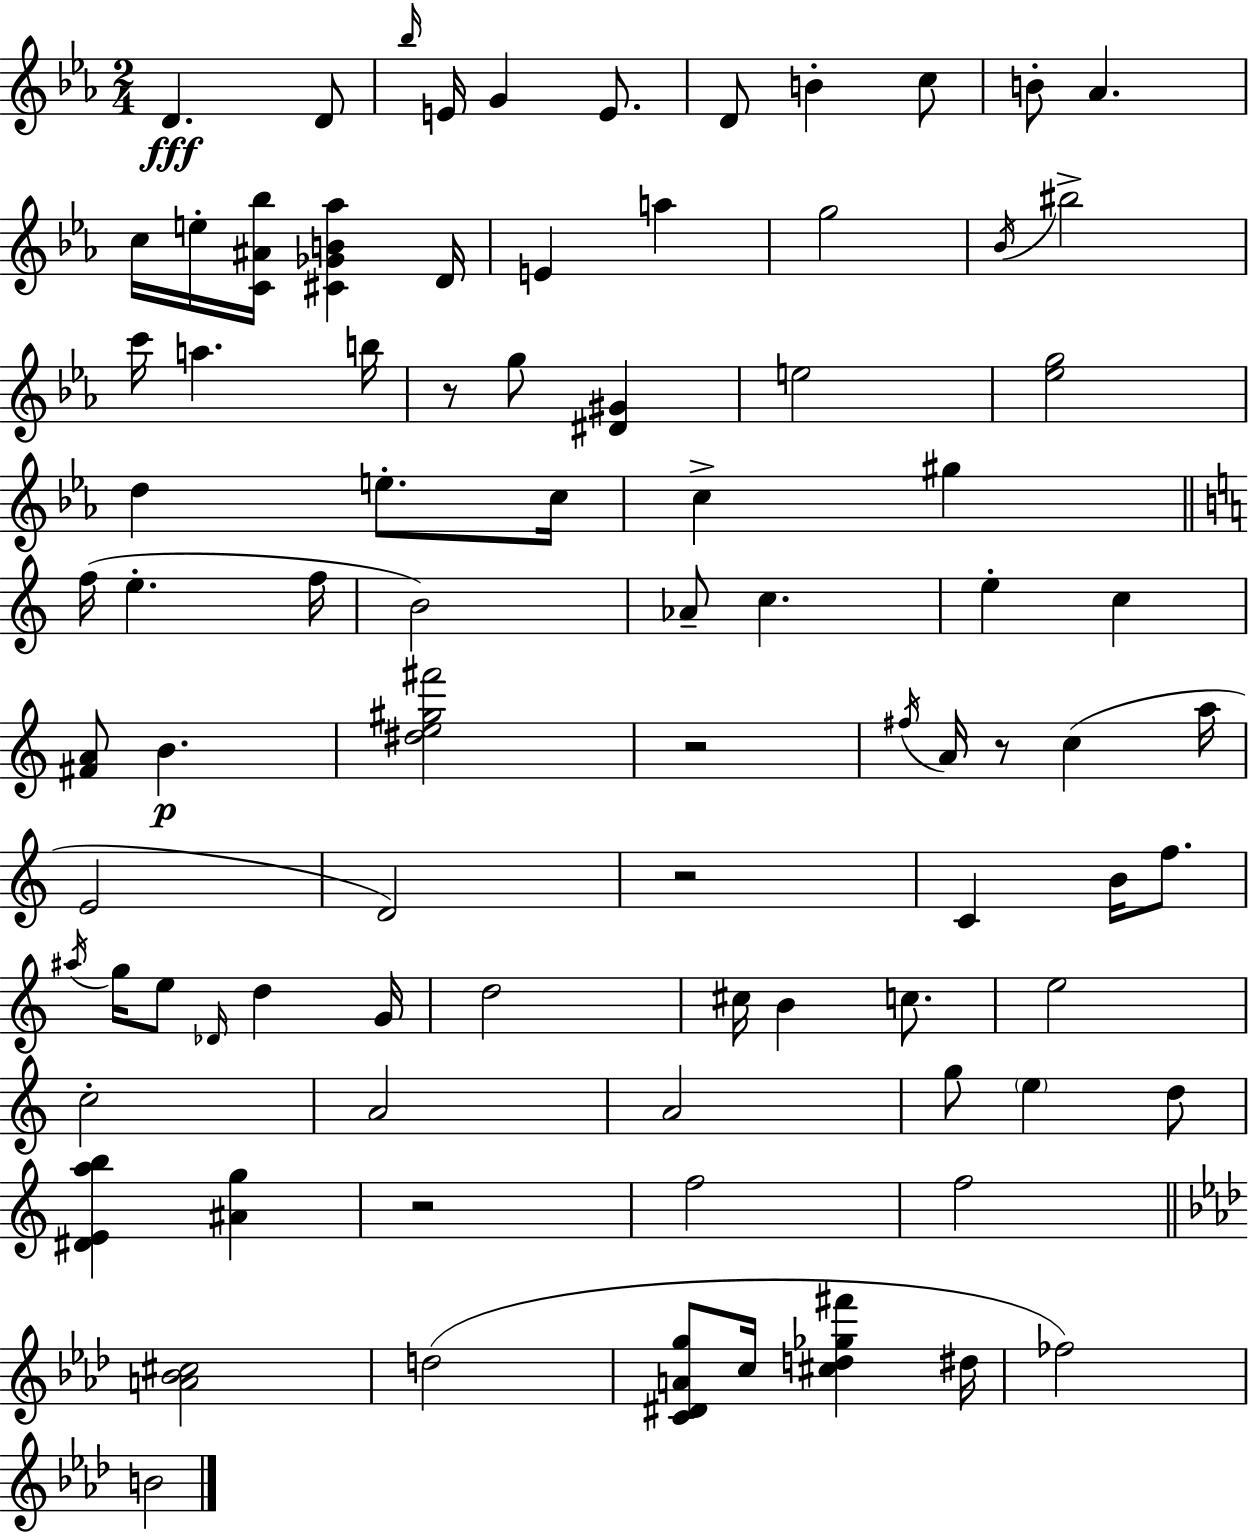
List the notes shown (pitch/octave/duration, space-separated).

D4/q. D4/e {Bb5/s} E4/s G4/q E4/e. D4/e B4/q C5/e B4/e Ab4/q. C5/s E5/s [C4,A#4,Bb5]/s [C#4,Gb4,B4,Ab5]/q D4/s E4/q A5/q G5/h {Bb4/s} B#5/h C6/s A5/q. B5/s R/e G5/e [D#4,G#4]/q E5/h [Eb5,G5]/h D5/q E5/e. C5/s C5/q G#5/q F5/s E5/q. F5/s B4/h Ab4/e C5/q. E5/q C5/q [F#4,A4]/e B4/q. [D#5,E5,G#5,F#6]/h R/h {F#5/s} A4/s R/e C5/q A5/s E4/h D4/h R/h C4/q B4/s F5/e. {A#5/s} G5/s E5/e {Db4/s} D5/q G4/s D5/h C#5/s B4/q C5/e. E5/h C5/h A4/h A4/h G5/e E5/q D5/e [D#4,E4,A5,B5]/q [A#4,G5]/q R/h F5/h F5/h [A4,Bb4,C#5]/h D5/h [C4,D#4,A4,G5]/e C5/s [C#5,D5,Gb5,F#6]/q D#5/s Fb5/h B4/h